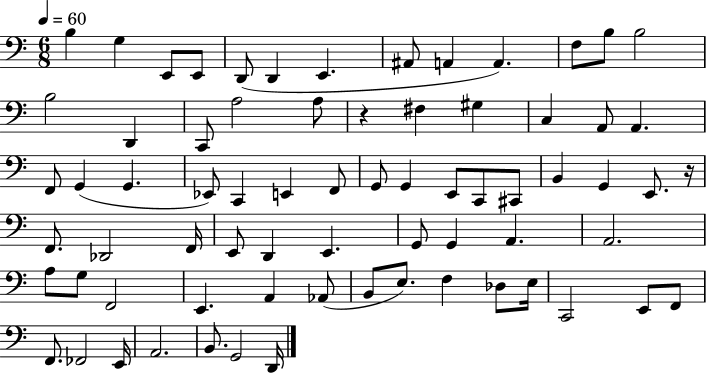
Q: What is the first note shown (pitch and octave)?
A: B3